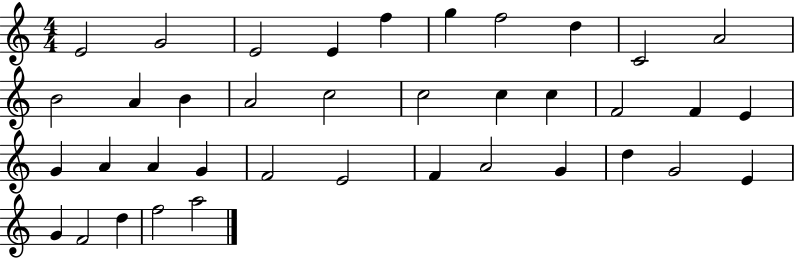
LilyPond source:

{
  \clef treble
  \numericTimeSignature
  \time 4/4
  \key c \major
  e'2 g'2 | e'2 e'4 f''4 | g''4 f''2 d''4 | c'2 a'2 | \break b'2 a'4 b'4 | a'2 c''2 | c''2 c''4 c''4 | f'2 f'4 e'4 | \break g'4 a'4 a'4 g'4 | f'2 e'2 | f'4 a'2 g'4 | d''4 g'2 e'4 | \break g'4 f'2 d''4 | f''2 a''2 | \bar "|."
}